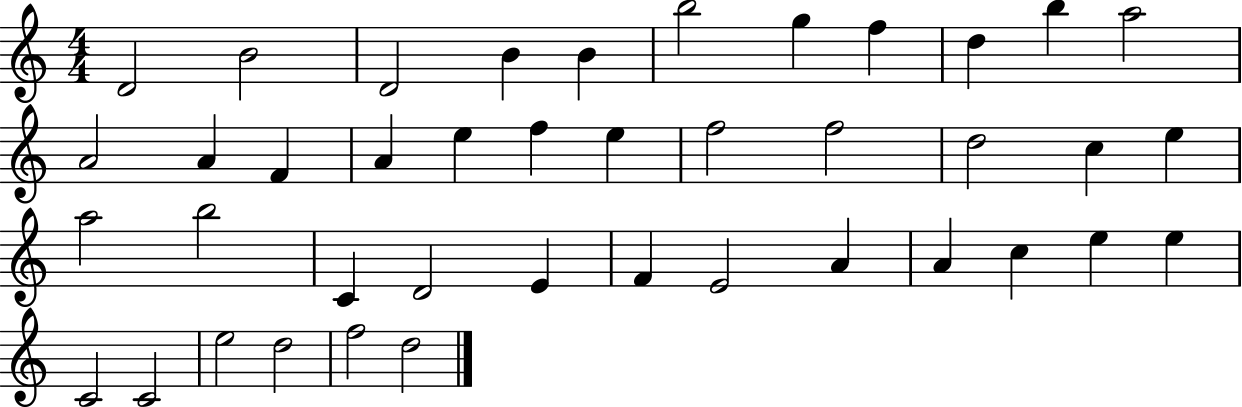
{
  \clef treble
  \numericTimeSignature
  \time 4/4
  \key c \major
  d'2 b'2 | d'2 b'4 b'4 | b''2 g''4 f''4 | d''4 b''4 a''2 | \break a'2 a'4 f'4 | a'4 e''4 f''4 e''4 | f''2 f''2 | d''2 c''4 e''4 | \break a''2 b''2 | c'4 d'2 e'4 | f'4 e'2 a'4 | a'4 c''4 e''4 e''4 | \break c'2 c'2 | e''2 d''2 | f''2 d''2 | \bar "|."
}